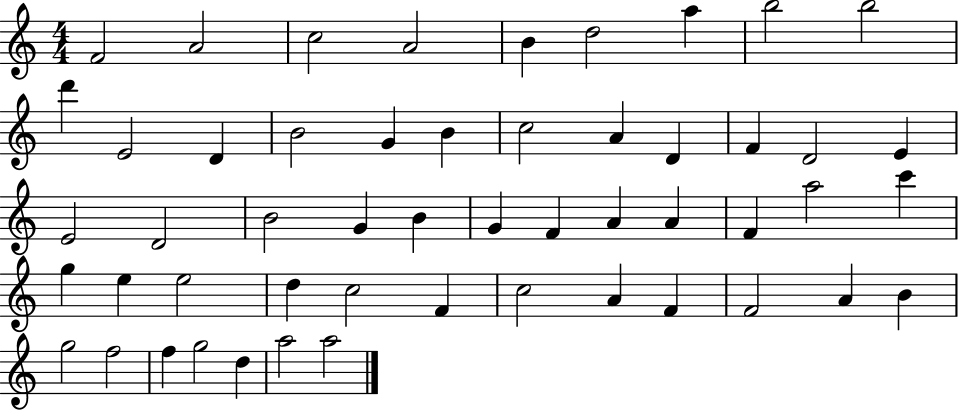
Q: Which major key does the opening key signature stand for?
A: C major